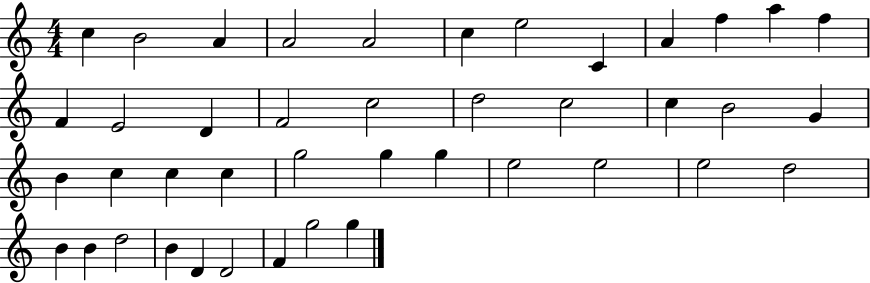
{
  \clef treble
  \numericTimeSignature
  \time 4/4
  \key c \major
  c''4 b'2 a'4 | a'2 a'2 | c''4 e''2 c'4 | a'4 f''4 a''4 f''4 | \break f'4 e'2 d'4 | f'2 c''2 | d''2 c''2 | c''4 b'2 g'4 | \break b'4 c''4 c''4 c''4 | g''2 g''4 g''4 | e''2 e''2 | e''2 d''2 | \break b'4 b'4 d''2 | b'4 d'4 d'2 | f'4 g''2 g''4 | \bar "|."
}